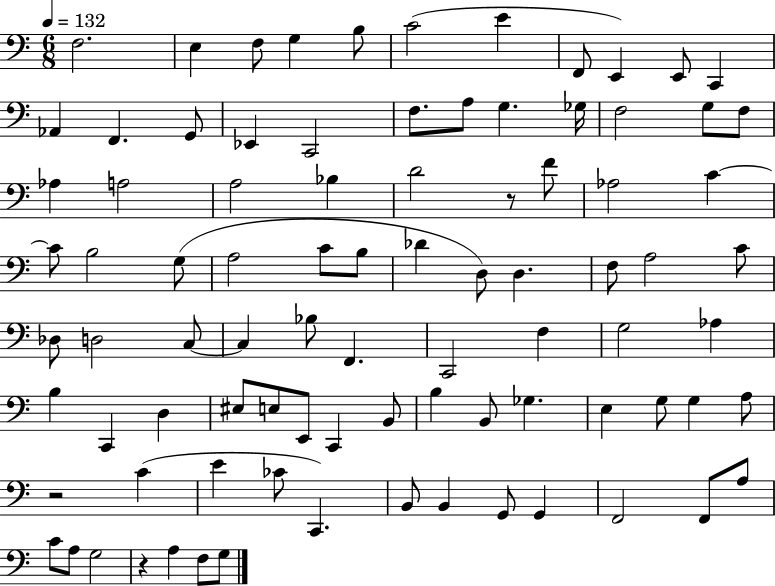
F3/h. E3/q F3/e G3/q B3/e C4/h E4/q F2/e E2/q E2/e C2/q Ab2/q F2/q. G2/e Eb2/q C2/h F3/e. A3/e G3/q. Gb3/s F3/h G3/e F3/e Ab3/q A3/h A3/h Bb3/q D4/h R/e F4/e Ab3/h C4/q C4/e B3/h G3/e A3/h C4/e B3/e Db4/q D3/e D3/q. F3/e A3/h C4/e Db3/e D3/h C3/e C3/q Bb3/e F2/q. C2/h F3/q G3/h Ab3/q B3/q C2/q D3/q E#3/e E3/e E2/e C2/q B2/e B3/q B2/e Gb3/q. E3/q G3/e G3/q A3/e R/h C4/q E4/q Cb4/e C2/q. B2/e B2/q G2/e G2/q F2/h F2/e A3/e C4/e A3/e G3/h R/q A3/q F3/e G3/e